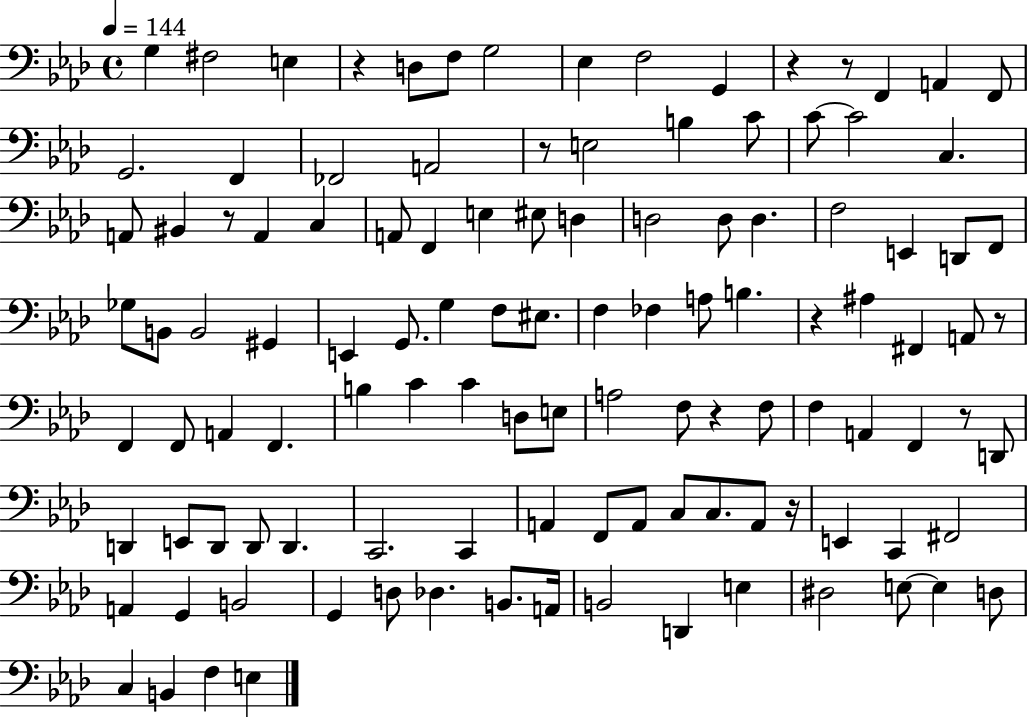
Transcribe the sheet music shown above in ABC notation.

X:1
T:
M:C
L:1/8
Q:1/4=144
K:Ab clef=bass
G,2 ^F,4 =E,2 | z2 =D, F, G,4 | E,2 F,4 G,,2 | z2 z F,,2 =A,,2 F,, |
G,,6 F,,2 | _F,,4 =A,,4 | z =E,4 =B,2 C | C- C4 C,3 |
=A,, ^B,,2 z =A,,2 C,2 | =A,, F,,2 =E,2 ^E, =D,2 | =D,4 =D, =D,3 | F,4 =E,,2 =D,, F,, |
_G, =B,, =B,,4 ^G,,2 | =E,,2 G,,3/2 G,2 F, ^E,3/2 | F,2 _F,2 =A, =B,3 | z2 ^A,2 ^F,,2 =A,, z |
F,,2 F,, =A,,2 F,,3 | =B,2 C2 C2 =D, =E, | =A,4 F, z2 F, | F,2 =A,,2 F,,2 z =D,, |
=D,,2 =E,, =D,, =D,, =D,,3 | C,,6 C,,2 | =A,,2 F,, =A,, C, C,3/2 =A,, z/2 | =E,,2 C,,2 ^F,,4 |
=A,,2 G,,2 =B,,4 | G,,2 =D, _D,3 =B,,3/2 =A,,/2 | =B,,4 =D,,2 =E,2 | ^D,4 =E,- =E,2 =D, |
C,2 =B,,2 F,2 =E,2 |]